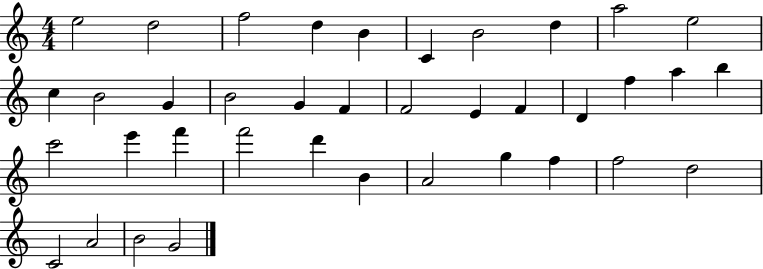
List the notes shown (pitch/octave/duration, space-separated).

E5/h D5/h F5/h D5/q B4/q C4/q B4/h D5/q A5/h E5/h C5/q B4/h G4/q B4/h G4/q F4/q F4/h E4/q F4/q D4/q F5/q A5/q B5/q C6/h E6/q F6/q F6/h D6/q B4/q A4/h G5/q F5/q F5/h D5/h C4/h A4/h B4/h G4/h